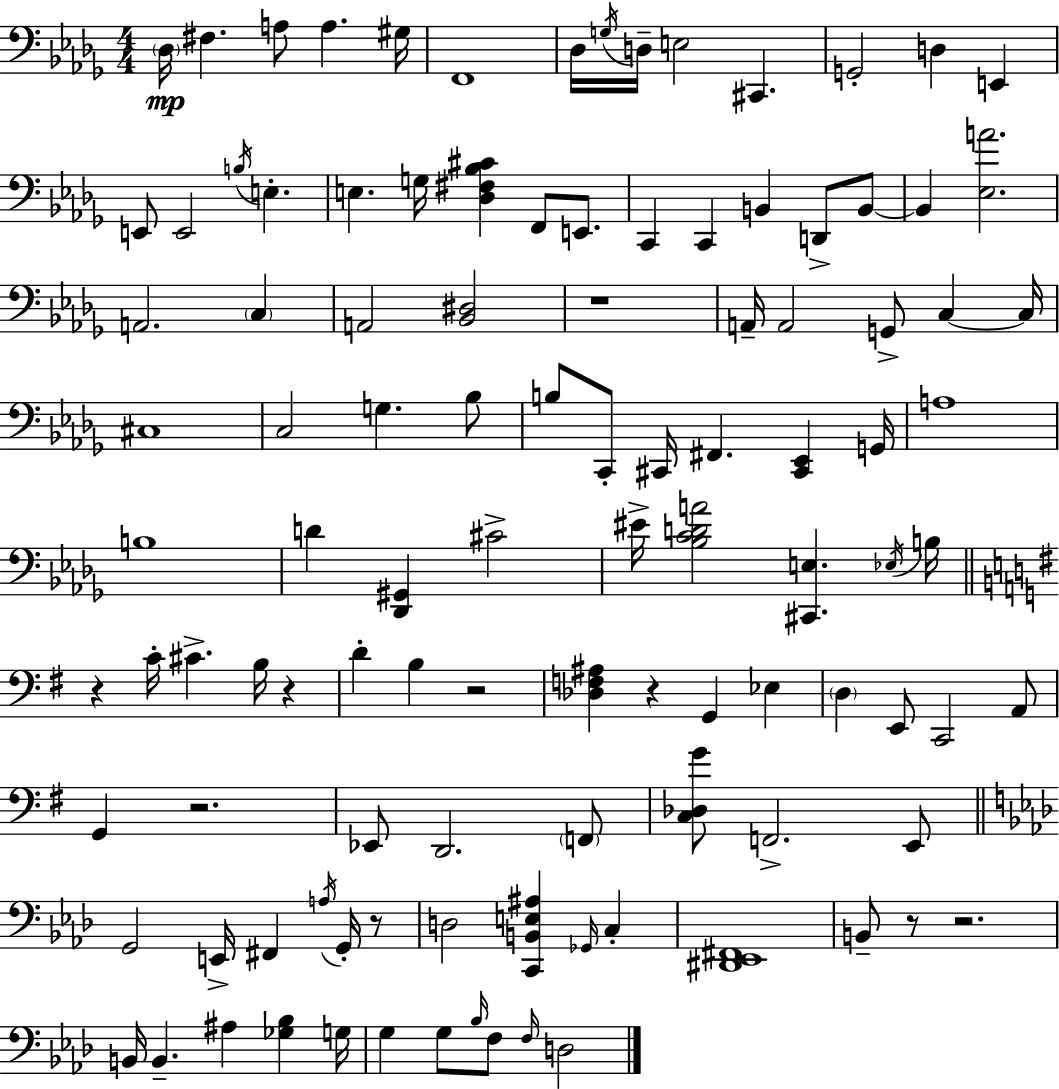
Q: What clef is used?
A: bass